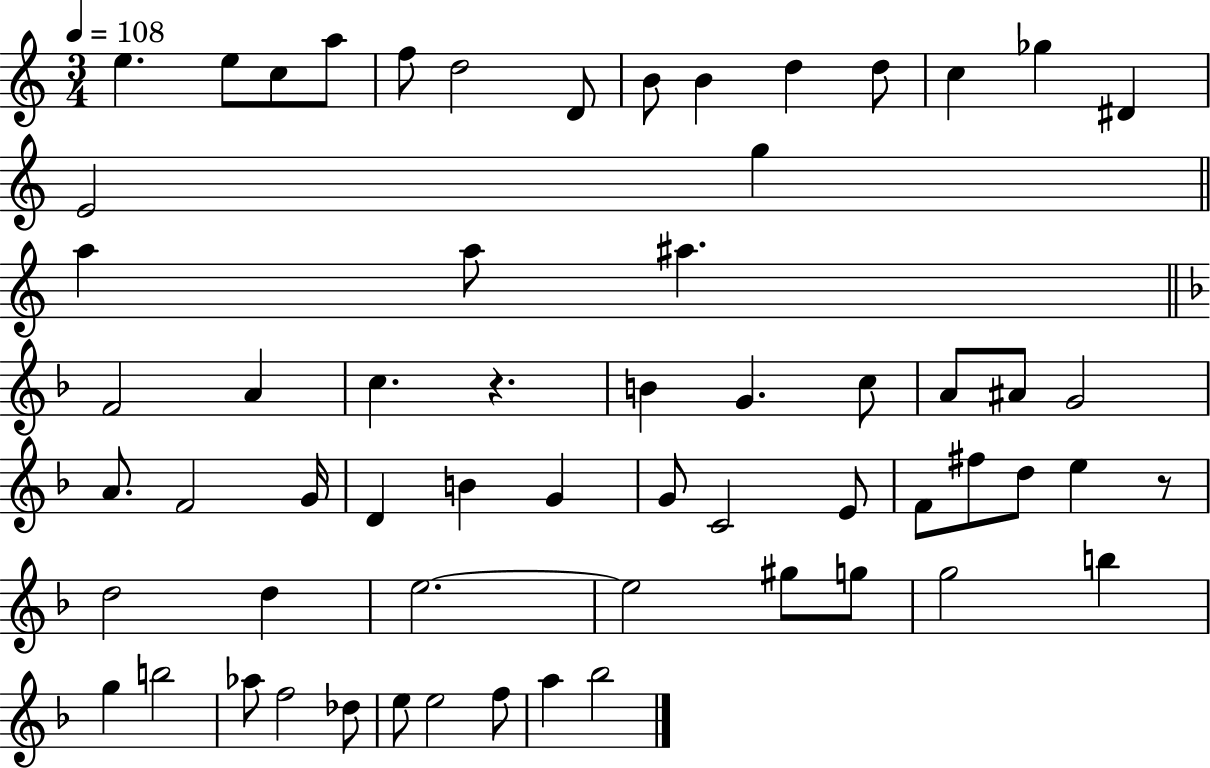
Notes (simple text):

E5/q. E5/e C5/e A5/e F5/e D5/h D4/e B4/e B4/q D5/q D5/e C5/q Gb5/q D#4/q E4/h G5/q A5/q A5/e A#5/q. F4/h A4/q C5/q. R/q. B4/q G4/q. C5/e A4/e A#4/e G4/h A4/e. F4/h G4/s D4/q B4/q G4/q G4/e C4/h E4/e F4/e F#5/e D5/e E5/q R/e D5/h D5/q E5/h. E5/h G#5/e G5/e G5/h B5/q G5/q B5/h Ab5/e F5/h Db5/e E5/e E5/h F5/e A5/q Bb5/h